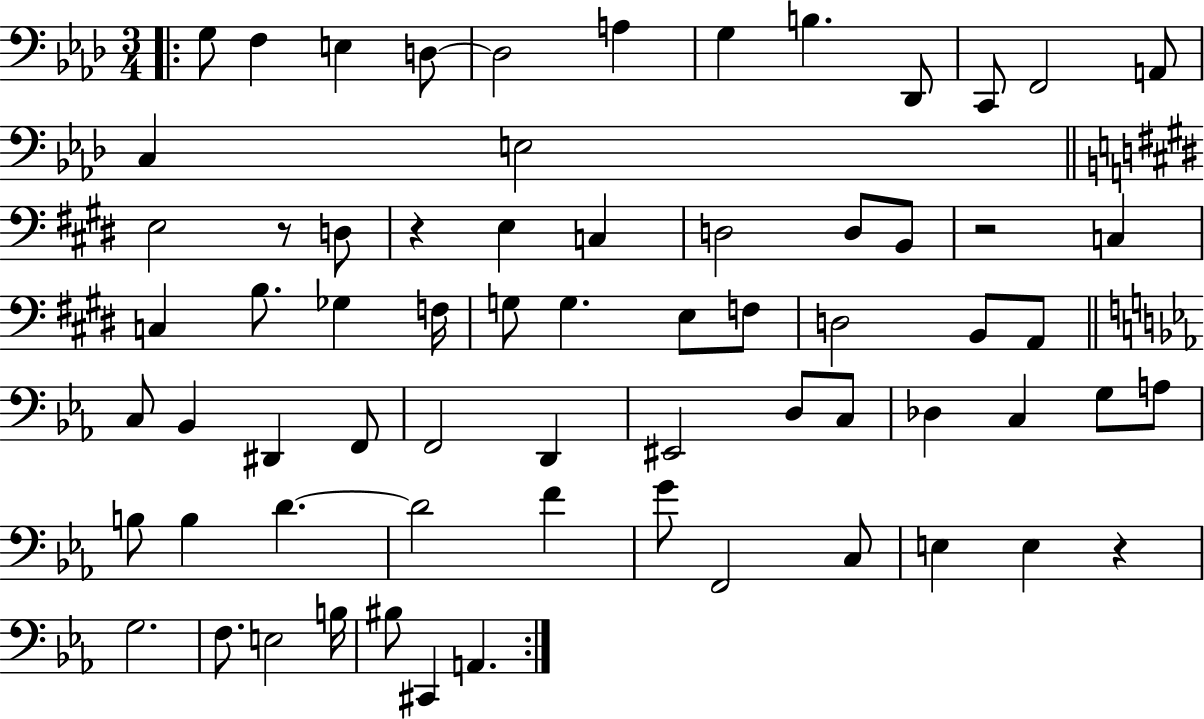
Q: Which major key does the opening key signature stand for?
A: Ab major